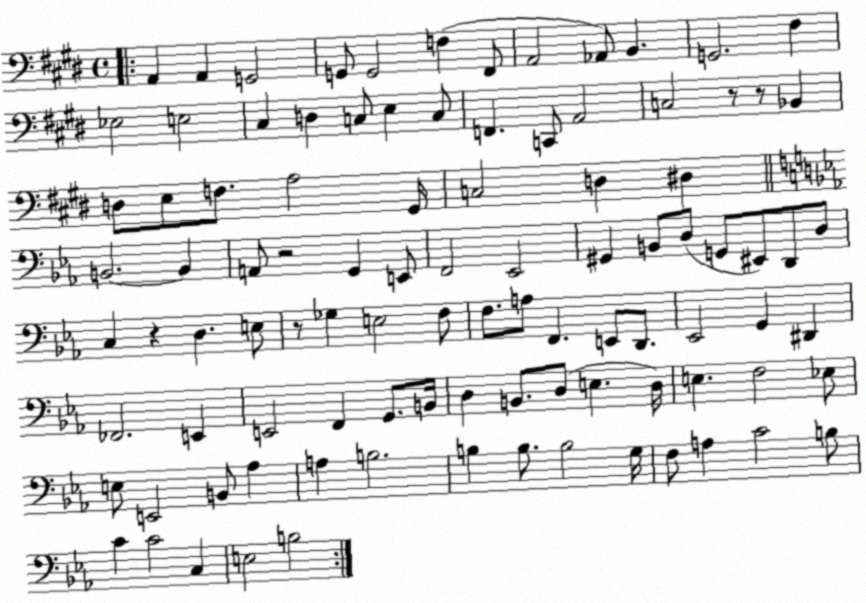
X:1
T:
M:C
L:1/8
K:E clef=bass
|: A,,2 A,,2 =G,,4 | =G,, =G,,4 (=F,2 ^F,, | A,,4 _A,,) B,,3 | =G,,6 F,2 |
_E,4 =E,4 | C,2 =D,2 =C, E,2 =C, | =F,,3 =C,, A,,4 | =C,4 z z _B,,2 |
=D, E, =F,3/2 A,4 G,,/2 | =C,4 =D,2 ^D,2 ||
K:Eb clef=bass
=B,,6- =B,,2 | =A,, z4 G,,2 =E,, | F,,4 E,,4 | ^G,,2 =B,, (D, =G,, ^E,,) D,, D, |
C,2 z2 D,3 =E, | z _G,2 =E,4 F, | F,3/2 =A, F,,3 =E,, D,,3/2 | E,,4 G,,2 ^D,,2 |
_F,,6 =E,,2 | =E,,4 F,,2 G,,3/2 =B,,/2 | D,2 =B,,3/2 (D, =E,3 D,/2) | =E,3 F,4 _E, |
=E, =E,,4 =B,, A,2 | =A,2 =B,6 | =B,2 =B,3/2 =B,4 G,/2 | F, =A,2 C4 =B, |
C2 C4 C,2 | =E,4 =B,4 :|